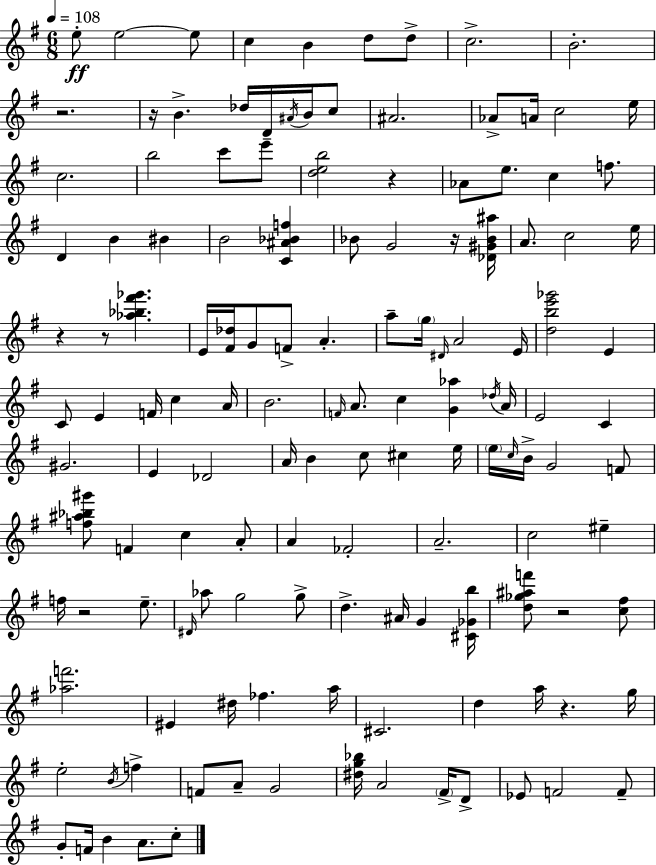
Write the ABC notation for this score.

X:1
T:
M:6/8
L:1/8
Q:1/4=108
K:G
!ff!.e e4- e | c2 B2 d !accent!d | !accent!c6 | .B6 |
z6 | z/2 !accent!B3 _d/2 !tenuto!=D/2 {/^A/2} B/2 c | ^A6 | !accent!_A =A/2 c4 e/2 |
c6 | b4 c' e' | [deb]4 z2 | _A e3/2 c2 =f3/2 |
D2 B2 ^B2 | B4 [C^A_B=f]2 | _B G4 z/2 [_D^G_B^a]/2 | A3/2 c4 e/2 |
z2 z [_a_bf'_g']3 | E/2 [F_d]/2 G !accent!=F .A3 | !tenuto!a g/2 {^D/2} A4 E/2 | [dbe'_g']4 E2 |
C E2 =F/2 c2 A/2 | B6 | {=F/2} A3/2 c2 [G_a]2 {/_d/2} =A/2 | E4 C2 |
^G6 | E2 _D4 | A/2 B2 c ^c2 e/2 | e/2 {c/2} !accent!B/2 G4 =F |
[=f^a_b^g'] =F2 c2 .=A | A2 ._F4 | !tenuto!A6 | c4 !tenuto!^e2 |
=f/2 z4 !tenuto!e3/2 | {^D/2} _a g4 !accent!g | !accent!d3 ^A/2 G2 [^C_Gb]/2 | [d_g^a=f'] z4 [c^f] |
[_a=f']6 | ^E2 ^d/2 _f3 a/2 | ^C6 | d2 a/2 z3 g/2 |
.e4 {/B/2} !accent!=f2 | =F !tenuto!A G4 | [^dg_b]/2 A4 !accent!F/2 !accent!=D | _E =F4 !tenuto!=F |
.G =F/2 B2 A3/2 .c |]